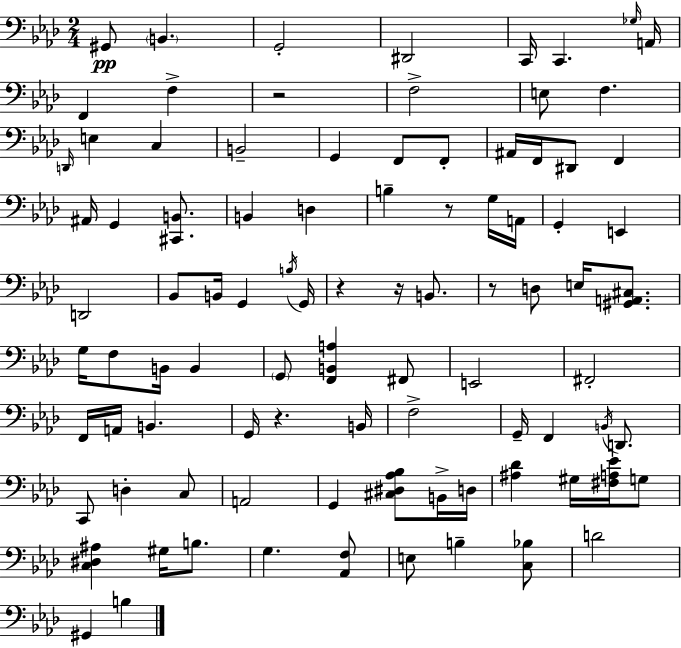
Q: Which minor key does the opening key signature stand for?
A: F minor